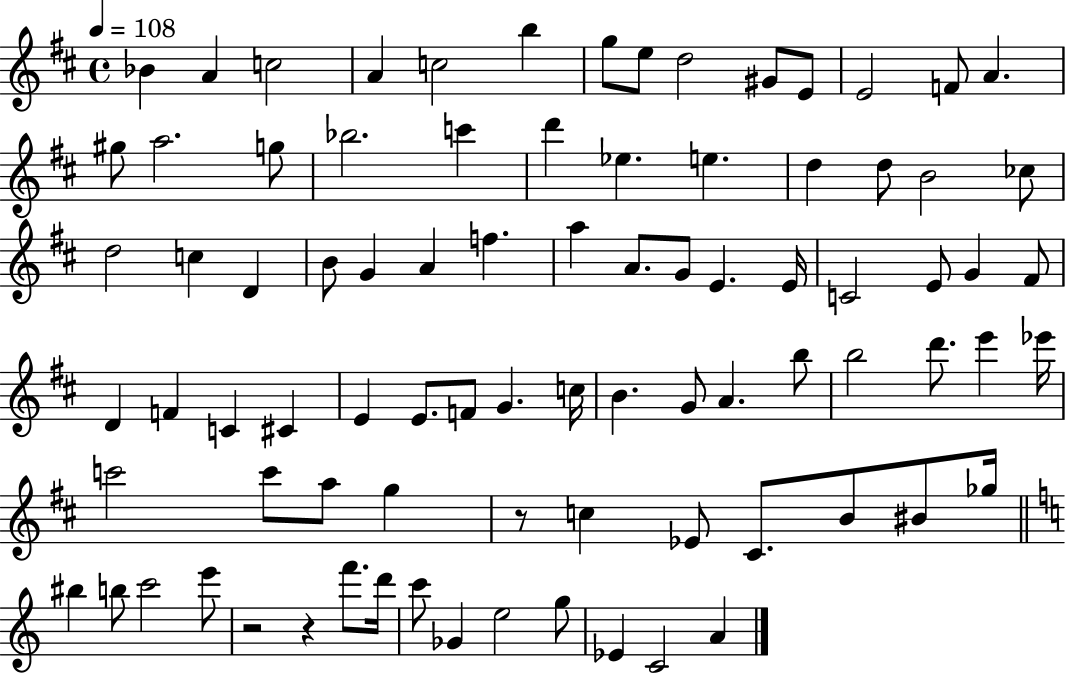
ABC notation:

X:1
T:
M:C
L:1/8
Q:1/4=108
K:D
_B2 A2 =c4 | A2 =c4 b2 | g e d4 ^G E | E4 =F A3 |
^g a6 =g | _b6 =c'2 | d'2 _e3 =e3 | d2 d B4 _c |
d4 =c2 D2 | B G2 A2 =f3 | a2 A3/2 G E3 E/2 | =C4 E G2 F |
D2 =F2 =C2 ^C2 | E2 E3/2 =F G3 =c/2 | B3 G A3 b | b4 d'3/2 e'2 _e'/2 |
=c'4 =c' a g2 | z =c2 _E ^C3/2 B ^B _g/2 ||
K:C
^b2 =b c'4 e' | z4 z2 f'3/2 d'/2 | c' _G2 e4 =g | _E2 C4 A2 |]